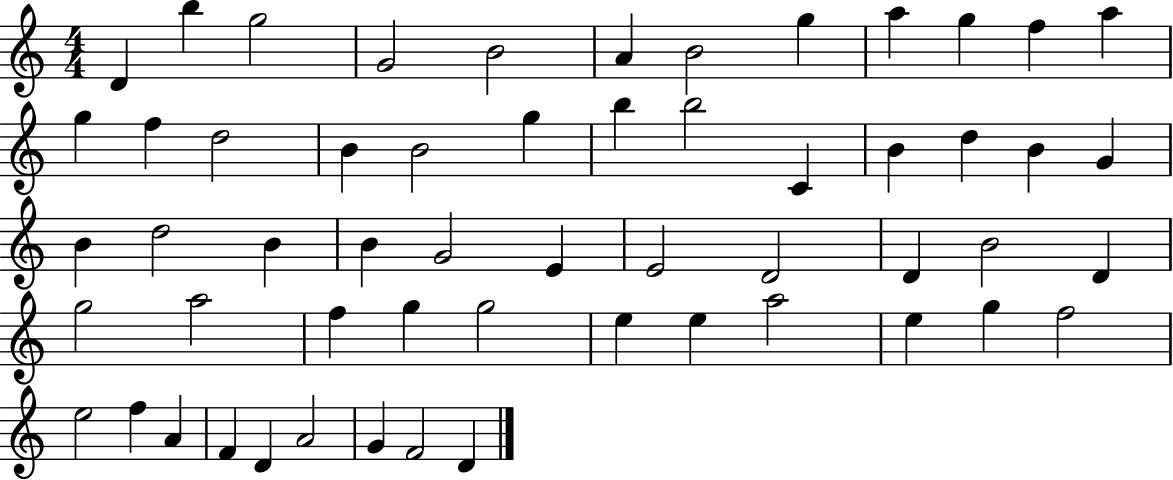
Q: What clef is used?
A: treble